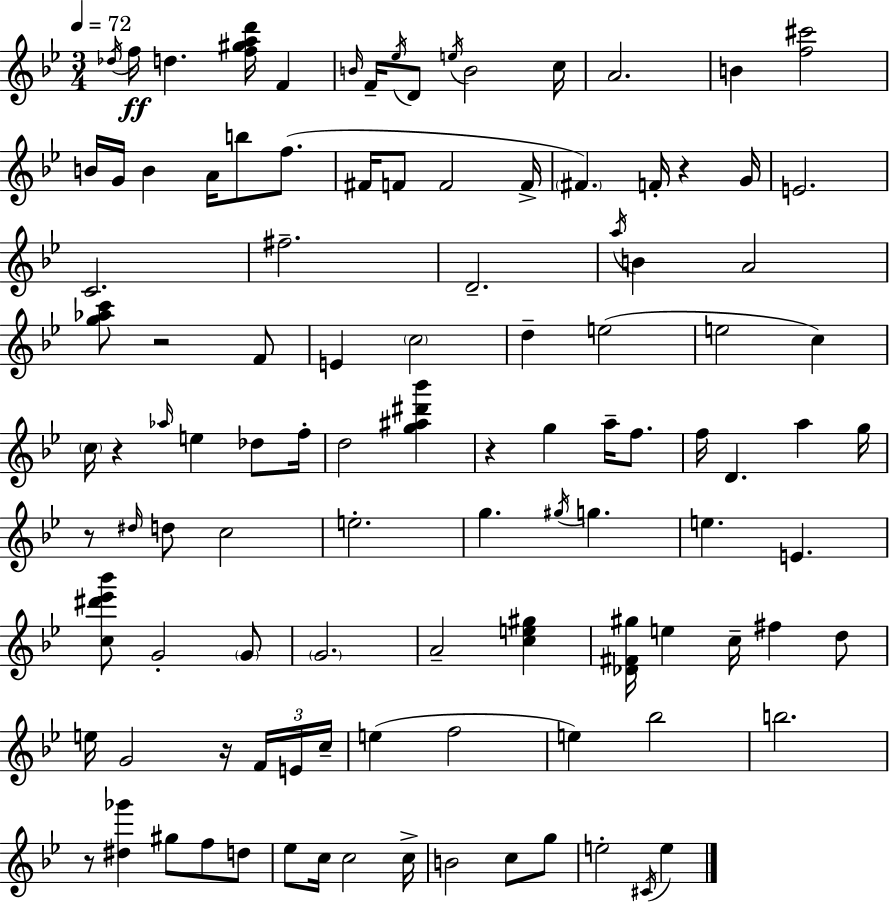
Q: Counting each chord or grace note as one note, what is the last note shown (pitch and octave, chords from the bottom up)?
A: E5